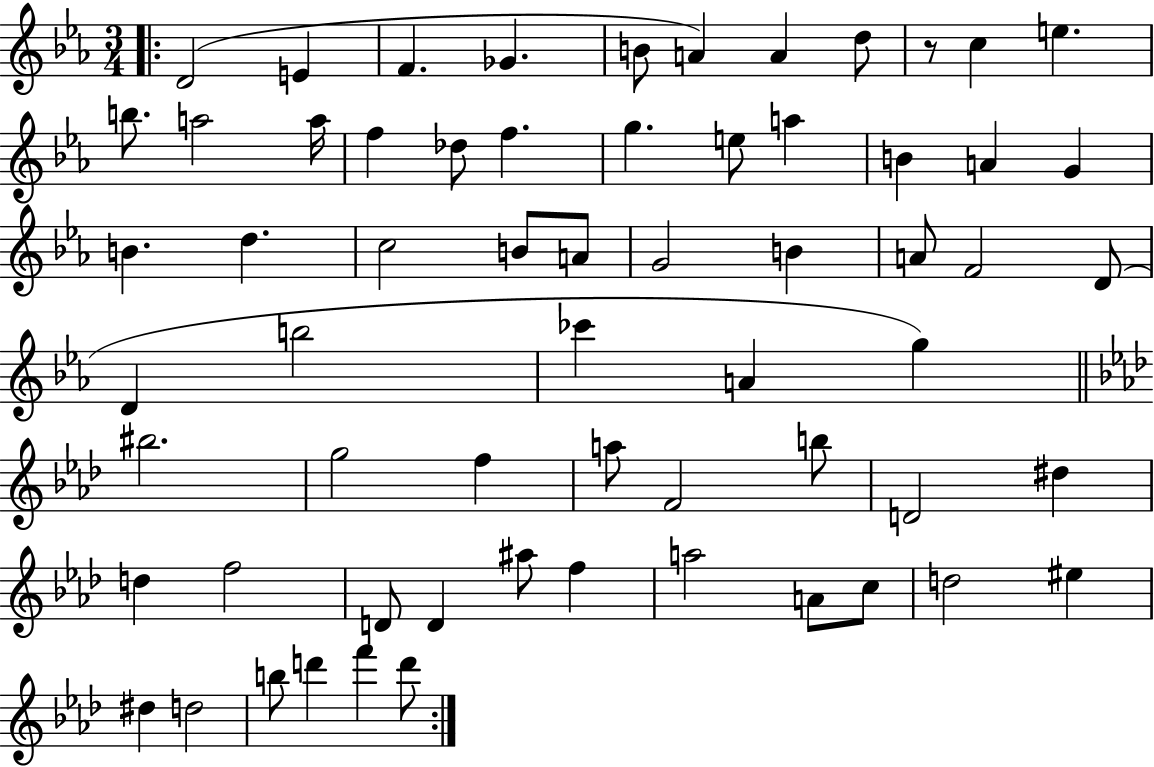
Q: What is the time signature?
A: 3/4